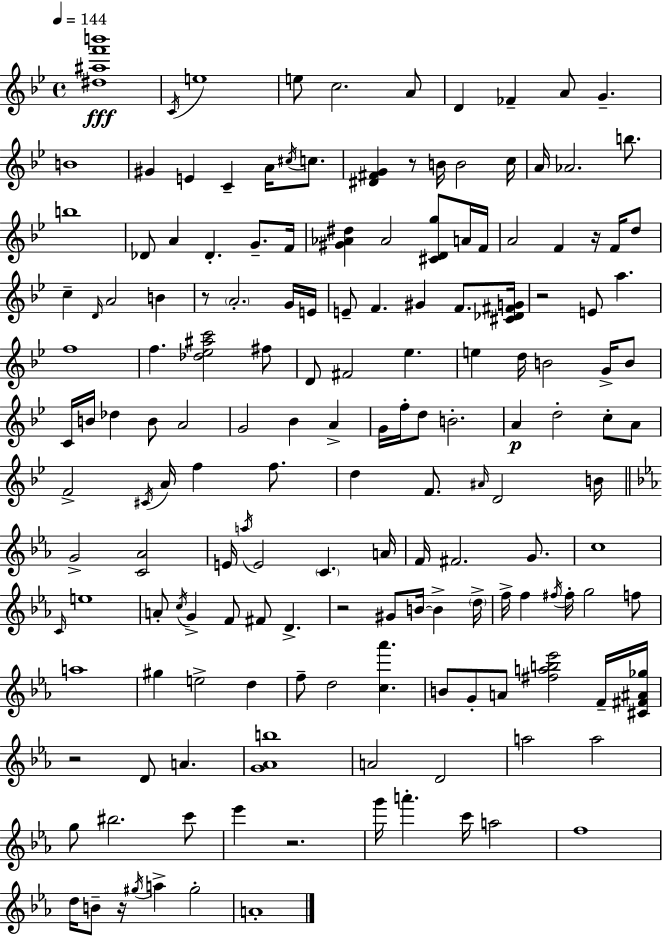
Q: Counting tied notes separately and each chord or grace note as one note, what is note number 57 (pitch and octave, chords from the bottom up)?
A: F#5